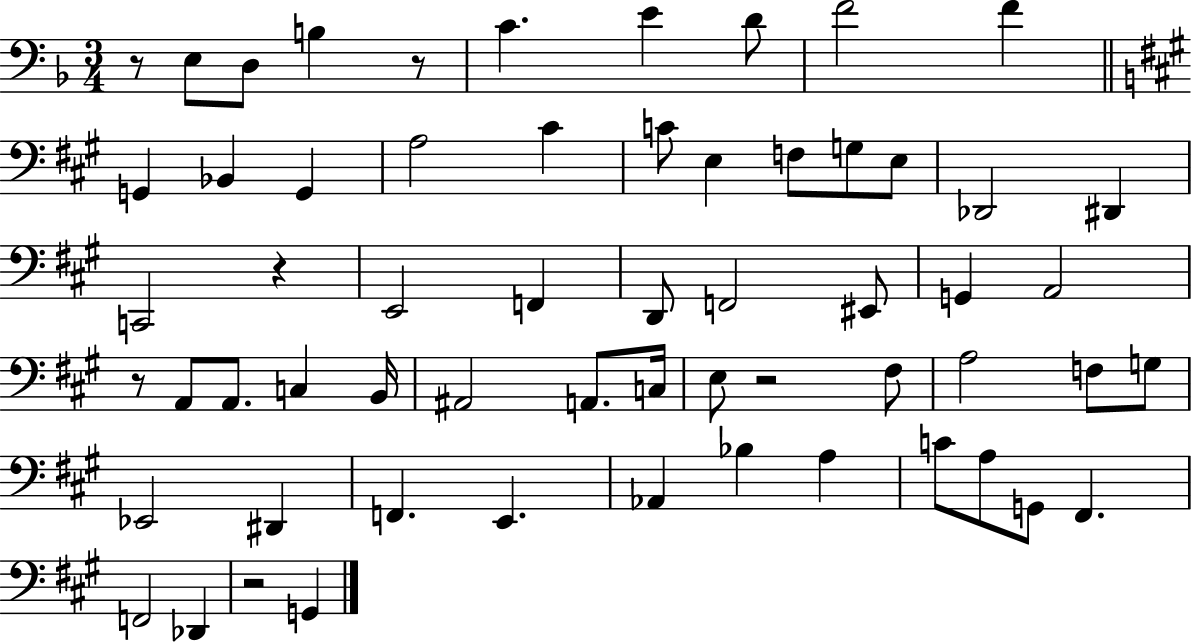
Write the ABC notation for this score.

X:1
T:
M:3/4
L:1/8
K:F clef=bass
z E, D, =B,2 z | C3 E2 D | F4 F2 ||
K:A clef=bass
=G,,2 _B,,2 =G,,2 | A,4 C2 | =C E,2 =F, =G, E, | _D,,4 ^D,,2 |
=C,,4 z2 | E,,4 =F,,2 | D,, =F,,4 ^E,, | =G,,2 A,,4 |
z A,, A,,3/2 =C,2 B,,/2 | ^A,,4 =A,,3/2 =C,/2 | E, z4 F, | A,4 =F, =G, |
_E,,4 ^D,,2 | =F,,3 E,,3 | _A,,2 _B,2 =A,2 | =C A, =G,, F,,3 |
=F,,4 _D,,2 | z4 =G,,2 |]